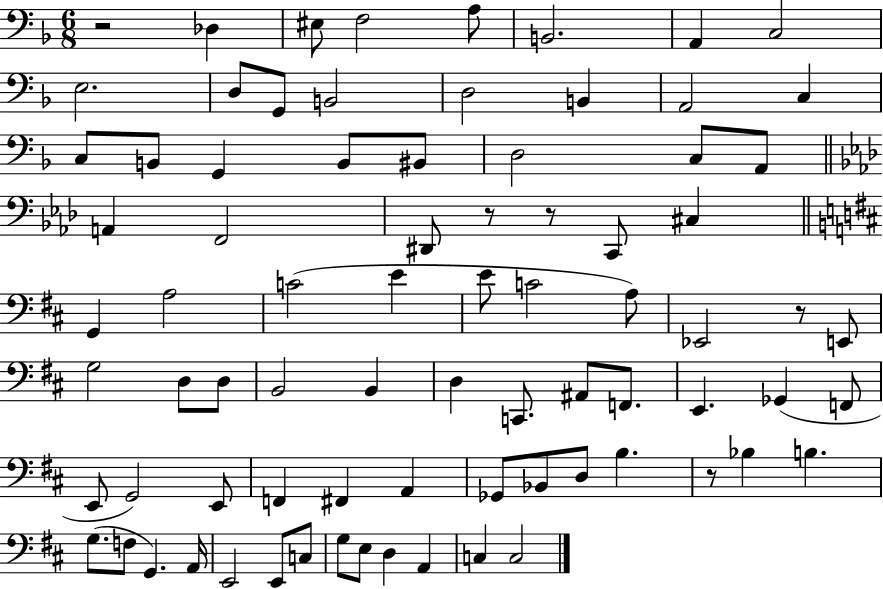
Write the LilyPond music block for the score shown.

{
  \clef bass
  \numericTimeSignature
  \time 6/8
  \key f \major
  r2 des4 | eis8 f2 a8 | b,2. | a,4 c2 | \break e2. | d8 g,8 b,2 | d2 b,4 | a,2 c4 | \break c8 b,8 g,4 b,8 bis,8 | d2 c8 a,8 | \bar "||" \break \key f \minor a,4 f,2 | dis,8 r8 r8 c,8 cis4 | \bar "||" \break \key b \minor g,4 a2 | c'2( e'4 | e'8 c'2 a8) | ees,2 r8 e,8 | \break g2 d8 d8 | b,2 b,4 | d4 c,8. ais,8 f,8. | e,4. ges,4( f,8 | \break e,8 g,2) e,8 | f,4 fis,4 a,4 | ges,8 bes,8 d8 b4. | r8 bes4 b4. | \break g8.( f8 g,4.) a,16 | e,2 e,8 c8 | g8 e8 d4 a,4 | c4 c2 | \break \bar "|."
}